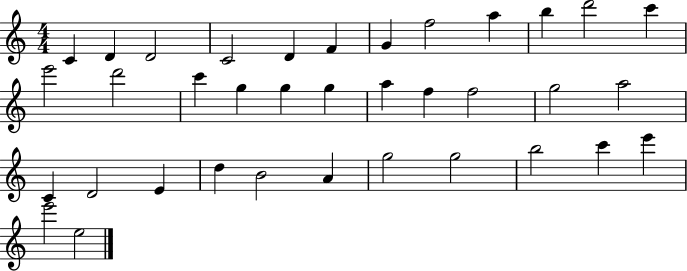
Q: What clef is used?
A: treble